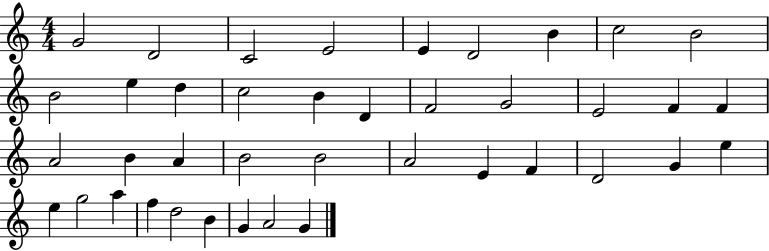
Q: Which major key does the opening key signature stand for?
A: C major